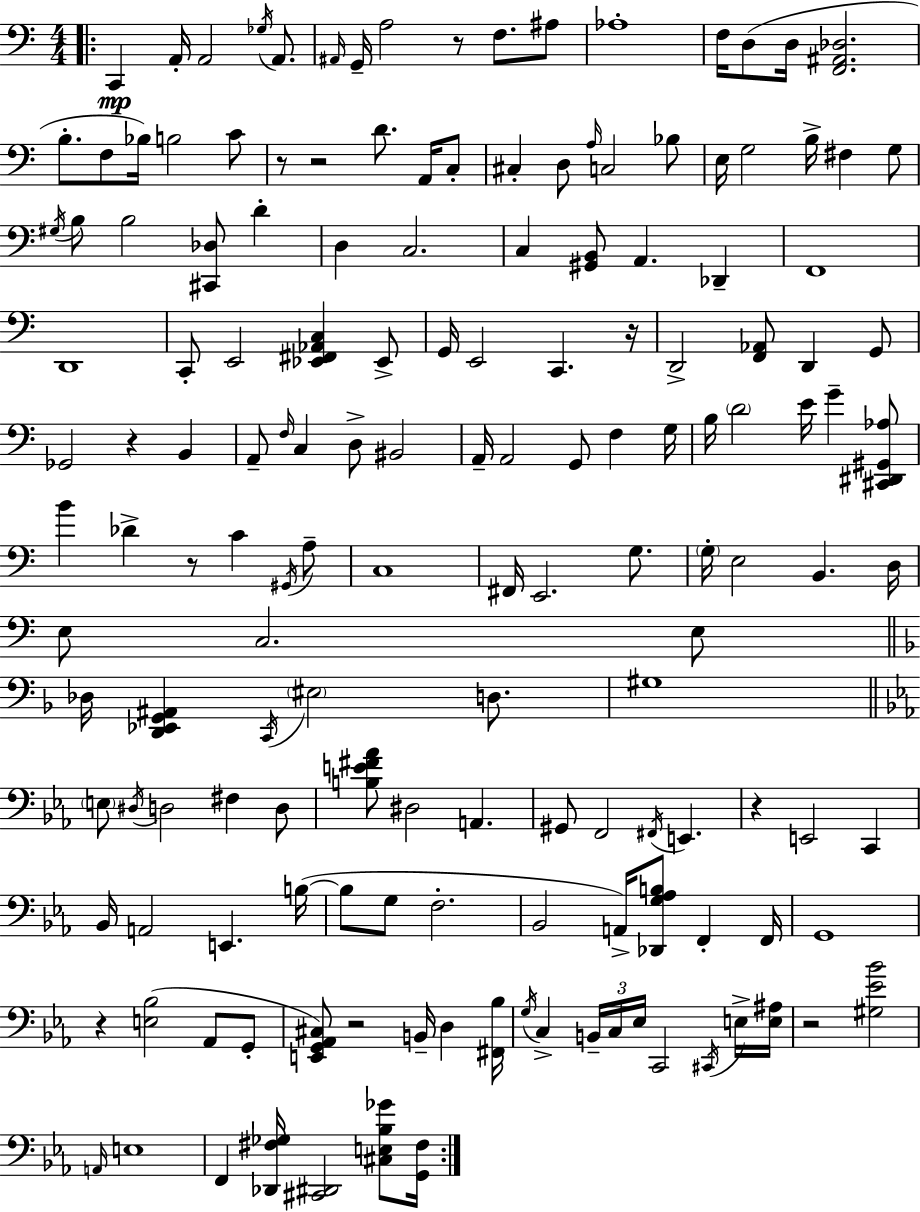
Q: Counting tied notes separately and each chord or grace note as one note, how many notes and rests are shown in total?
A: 157